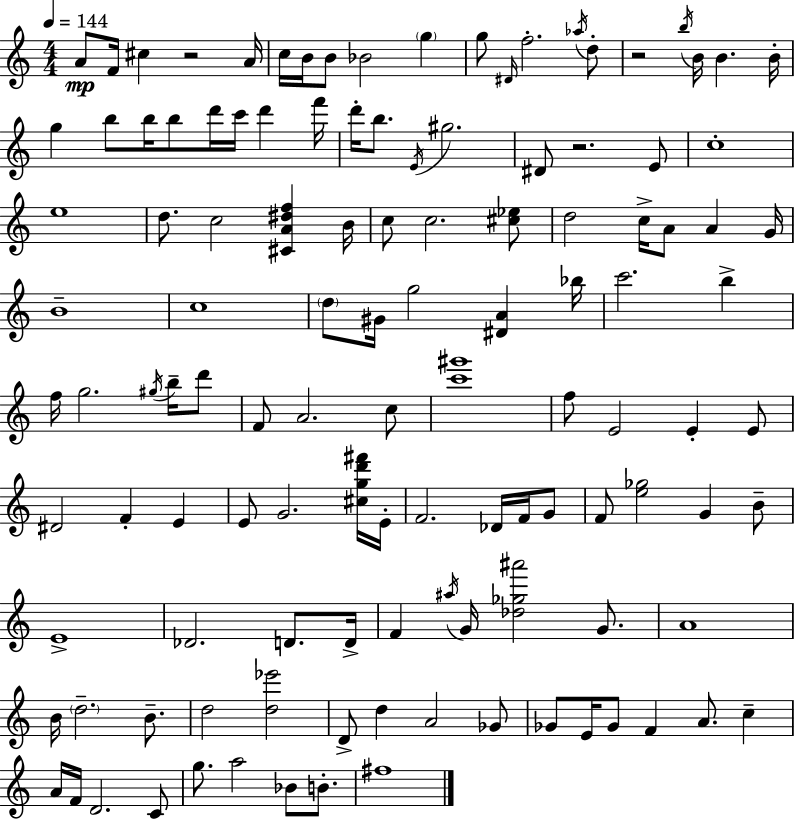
X:1
T:
M:4/4
L:1/8
Q:1/4=144
K:Am
!mp!A F/2 ^c2 z4 A/2 | c/2 B/2 B _B4 g2 | g {^D/2} .f6 {/_a/2} .=d | z4 {/b/2} B/2 B3 .B/2 |
g2 b b/2 b d'/2 c'/2 d'2 f'/2 | .d'/2 b3/2 {/E/2} ^g6 | ^D z6 E | .c8 |
e8 | d3/2 c4 [^CA^df]2 B/2 | c c6 [^c_e] | d4 !accent!c/2 A A2 G/2 |
!tenuto!B8 | c8 | d ^G/2 =g4 [^DA]2 _b/2 | c'6 !accent!b2 |
f/2 g6 {/^g/2} !tenuto!b/2 d' | F A6 c | [c'^g']8 | f E4 .E2 E |
^D4 .F2 E2 | E G6 [^cgd'^f']/2 .E/2 | F6 _D/2 F/2 G | F [e_g]4 =G2 !tenuto!B |
!accent!E8 | _D6 =D3/2 !accent!=D/2 | F2 {/^a/2} G/2 [_d_g^a']4 =G3/2 | A8 |
B/2 !tenuto!d6 !tenuto!B3/2 | d4 [d_e']4 | !accent!D d2 A4 _G | _G E/2 _G F2 A3/2 !tenuto!c2 |
A/2 F/2 D6 C | g3/2 a4 _B .=B3/2 | ^f8 |]